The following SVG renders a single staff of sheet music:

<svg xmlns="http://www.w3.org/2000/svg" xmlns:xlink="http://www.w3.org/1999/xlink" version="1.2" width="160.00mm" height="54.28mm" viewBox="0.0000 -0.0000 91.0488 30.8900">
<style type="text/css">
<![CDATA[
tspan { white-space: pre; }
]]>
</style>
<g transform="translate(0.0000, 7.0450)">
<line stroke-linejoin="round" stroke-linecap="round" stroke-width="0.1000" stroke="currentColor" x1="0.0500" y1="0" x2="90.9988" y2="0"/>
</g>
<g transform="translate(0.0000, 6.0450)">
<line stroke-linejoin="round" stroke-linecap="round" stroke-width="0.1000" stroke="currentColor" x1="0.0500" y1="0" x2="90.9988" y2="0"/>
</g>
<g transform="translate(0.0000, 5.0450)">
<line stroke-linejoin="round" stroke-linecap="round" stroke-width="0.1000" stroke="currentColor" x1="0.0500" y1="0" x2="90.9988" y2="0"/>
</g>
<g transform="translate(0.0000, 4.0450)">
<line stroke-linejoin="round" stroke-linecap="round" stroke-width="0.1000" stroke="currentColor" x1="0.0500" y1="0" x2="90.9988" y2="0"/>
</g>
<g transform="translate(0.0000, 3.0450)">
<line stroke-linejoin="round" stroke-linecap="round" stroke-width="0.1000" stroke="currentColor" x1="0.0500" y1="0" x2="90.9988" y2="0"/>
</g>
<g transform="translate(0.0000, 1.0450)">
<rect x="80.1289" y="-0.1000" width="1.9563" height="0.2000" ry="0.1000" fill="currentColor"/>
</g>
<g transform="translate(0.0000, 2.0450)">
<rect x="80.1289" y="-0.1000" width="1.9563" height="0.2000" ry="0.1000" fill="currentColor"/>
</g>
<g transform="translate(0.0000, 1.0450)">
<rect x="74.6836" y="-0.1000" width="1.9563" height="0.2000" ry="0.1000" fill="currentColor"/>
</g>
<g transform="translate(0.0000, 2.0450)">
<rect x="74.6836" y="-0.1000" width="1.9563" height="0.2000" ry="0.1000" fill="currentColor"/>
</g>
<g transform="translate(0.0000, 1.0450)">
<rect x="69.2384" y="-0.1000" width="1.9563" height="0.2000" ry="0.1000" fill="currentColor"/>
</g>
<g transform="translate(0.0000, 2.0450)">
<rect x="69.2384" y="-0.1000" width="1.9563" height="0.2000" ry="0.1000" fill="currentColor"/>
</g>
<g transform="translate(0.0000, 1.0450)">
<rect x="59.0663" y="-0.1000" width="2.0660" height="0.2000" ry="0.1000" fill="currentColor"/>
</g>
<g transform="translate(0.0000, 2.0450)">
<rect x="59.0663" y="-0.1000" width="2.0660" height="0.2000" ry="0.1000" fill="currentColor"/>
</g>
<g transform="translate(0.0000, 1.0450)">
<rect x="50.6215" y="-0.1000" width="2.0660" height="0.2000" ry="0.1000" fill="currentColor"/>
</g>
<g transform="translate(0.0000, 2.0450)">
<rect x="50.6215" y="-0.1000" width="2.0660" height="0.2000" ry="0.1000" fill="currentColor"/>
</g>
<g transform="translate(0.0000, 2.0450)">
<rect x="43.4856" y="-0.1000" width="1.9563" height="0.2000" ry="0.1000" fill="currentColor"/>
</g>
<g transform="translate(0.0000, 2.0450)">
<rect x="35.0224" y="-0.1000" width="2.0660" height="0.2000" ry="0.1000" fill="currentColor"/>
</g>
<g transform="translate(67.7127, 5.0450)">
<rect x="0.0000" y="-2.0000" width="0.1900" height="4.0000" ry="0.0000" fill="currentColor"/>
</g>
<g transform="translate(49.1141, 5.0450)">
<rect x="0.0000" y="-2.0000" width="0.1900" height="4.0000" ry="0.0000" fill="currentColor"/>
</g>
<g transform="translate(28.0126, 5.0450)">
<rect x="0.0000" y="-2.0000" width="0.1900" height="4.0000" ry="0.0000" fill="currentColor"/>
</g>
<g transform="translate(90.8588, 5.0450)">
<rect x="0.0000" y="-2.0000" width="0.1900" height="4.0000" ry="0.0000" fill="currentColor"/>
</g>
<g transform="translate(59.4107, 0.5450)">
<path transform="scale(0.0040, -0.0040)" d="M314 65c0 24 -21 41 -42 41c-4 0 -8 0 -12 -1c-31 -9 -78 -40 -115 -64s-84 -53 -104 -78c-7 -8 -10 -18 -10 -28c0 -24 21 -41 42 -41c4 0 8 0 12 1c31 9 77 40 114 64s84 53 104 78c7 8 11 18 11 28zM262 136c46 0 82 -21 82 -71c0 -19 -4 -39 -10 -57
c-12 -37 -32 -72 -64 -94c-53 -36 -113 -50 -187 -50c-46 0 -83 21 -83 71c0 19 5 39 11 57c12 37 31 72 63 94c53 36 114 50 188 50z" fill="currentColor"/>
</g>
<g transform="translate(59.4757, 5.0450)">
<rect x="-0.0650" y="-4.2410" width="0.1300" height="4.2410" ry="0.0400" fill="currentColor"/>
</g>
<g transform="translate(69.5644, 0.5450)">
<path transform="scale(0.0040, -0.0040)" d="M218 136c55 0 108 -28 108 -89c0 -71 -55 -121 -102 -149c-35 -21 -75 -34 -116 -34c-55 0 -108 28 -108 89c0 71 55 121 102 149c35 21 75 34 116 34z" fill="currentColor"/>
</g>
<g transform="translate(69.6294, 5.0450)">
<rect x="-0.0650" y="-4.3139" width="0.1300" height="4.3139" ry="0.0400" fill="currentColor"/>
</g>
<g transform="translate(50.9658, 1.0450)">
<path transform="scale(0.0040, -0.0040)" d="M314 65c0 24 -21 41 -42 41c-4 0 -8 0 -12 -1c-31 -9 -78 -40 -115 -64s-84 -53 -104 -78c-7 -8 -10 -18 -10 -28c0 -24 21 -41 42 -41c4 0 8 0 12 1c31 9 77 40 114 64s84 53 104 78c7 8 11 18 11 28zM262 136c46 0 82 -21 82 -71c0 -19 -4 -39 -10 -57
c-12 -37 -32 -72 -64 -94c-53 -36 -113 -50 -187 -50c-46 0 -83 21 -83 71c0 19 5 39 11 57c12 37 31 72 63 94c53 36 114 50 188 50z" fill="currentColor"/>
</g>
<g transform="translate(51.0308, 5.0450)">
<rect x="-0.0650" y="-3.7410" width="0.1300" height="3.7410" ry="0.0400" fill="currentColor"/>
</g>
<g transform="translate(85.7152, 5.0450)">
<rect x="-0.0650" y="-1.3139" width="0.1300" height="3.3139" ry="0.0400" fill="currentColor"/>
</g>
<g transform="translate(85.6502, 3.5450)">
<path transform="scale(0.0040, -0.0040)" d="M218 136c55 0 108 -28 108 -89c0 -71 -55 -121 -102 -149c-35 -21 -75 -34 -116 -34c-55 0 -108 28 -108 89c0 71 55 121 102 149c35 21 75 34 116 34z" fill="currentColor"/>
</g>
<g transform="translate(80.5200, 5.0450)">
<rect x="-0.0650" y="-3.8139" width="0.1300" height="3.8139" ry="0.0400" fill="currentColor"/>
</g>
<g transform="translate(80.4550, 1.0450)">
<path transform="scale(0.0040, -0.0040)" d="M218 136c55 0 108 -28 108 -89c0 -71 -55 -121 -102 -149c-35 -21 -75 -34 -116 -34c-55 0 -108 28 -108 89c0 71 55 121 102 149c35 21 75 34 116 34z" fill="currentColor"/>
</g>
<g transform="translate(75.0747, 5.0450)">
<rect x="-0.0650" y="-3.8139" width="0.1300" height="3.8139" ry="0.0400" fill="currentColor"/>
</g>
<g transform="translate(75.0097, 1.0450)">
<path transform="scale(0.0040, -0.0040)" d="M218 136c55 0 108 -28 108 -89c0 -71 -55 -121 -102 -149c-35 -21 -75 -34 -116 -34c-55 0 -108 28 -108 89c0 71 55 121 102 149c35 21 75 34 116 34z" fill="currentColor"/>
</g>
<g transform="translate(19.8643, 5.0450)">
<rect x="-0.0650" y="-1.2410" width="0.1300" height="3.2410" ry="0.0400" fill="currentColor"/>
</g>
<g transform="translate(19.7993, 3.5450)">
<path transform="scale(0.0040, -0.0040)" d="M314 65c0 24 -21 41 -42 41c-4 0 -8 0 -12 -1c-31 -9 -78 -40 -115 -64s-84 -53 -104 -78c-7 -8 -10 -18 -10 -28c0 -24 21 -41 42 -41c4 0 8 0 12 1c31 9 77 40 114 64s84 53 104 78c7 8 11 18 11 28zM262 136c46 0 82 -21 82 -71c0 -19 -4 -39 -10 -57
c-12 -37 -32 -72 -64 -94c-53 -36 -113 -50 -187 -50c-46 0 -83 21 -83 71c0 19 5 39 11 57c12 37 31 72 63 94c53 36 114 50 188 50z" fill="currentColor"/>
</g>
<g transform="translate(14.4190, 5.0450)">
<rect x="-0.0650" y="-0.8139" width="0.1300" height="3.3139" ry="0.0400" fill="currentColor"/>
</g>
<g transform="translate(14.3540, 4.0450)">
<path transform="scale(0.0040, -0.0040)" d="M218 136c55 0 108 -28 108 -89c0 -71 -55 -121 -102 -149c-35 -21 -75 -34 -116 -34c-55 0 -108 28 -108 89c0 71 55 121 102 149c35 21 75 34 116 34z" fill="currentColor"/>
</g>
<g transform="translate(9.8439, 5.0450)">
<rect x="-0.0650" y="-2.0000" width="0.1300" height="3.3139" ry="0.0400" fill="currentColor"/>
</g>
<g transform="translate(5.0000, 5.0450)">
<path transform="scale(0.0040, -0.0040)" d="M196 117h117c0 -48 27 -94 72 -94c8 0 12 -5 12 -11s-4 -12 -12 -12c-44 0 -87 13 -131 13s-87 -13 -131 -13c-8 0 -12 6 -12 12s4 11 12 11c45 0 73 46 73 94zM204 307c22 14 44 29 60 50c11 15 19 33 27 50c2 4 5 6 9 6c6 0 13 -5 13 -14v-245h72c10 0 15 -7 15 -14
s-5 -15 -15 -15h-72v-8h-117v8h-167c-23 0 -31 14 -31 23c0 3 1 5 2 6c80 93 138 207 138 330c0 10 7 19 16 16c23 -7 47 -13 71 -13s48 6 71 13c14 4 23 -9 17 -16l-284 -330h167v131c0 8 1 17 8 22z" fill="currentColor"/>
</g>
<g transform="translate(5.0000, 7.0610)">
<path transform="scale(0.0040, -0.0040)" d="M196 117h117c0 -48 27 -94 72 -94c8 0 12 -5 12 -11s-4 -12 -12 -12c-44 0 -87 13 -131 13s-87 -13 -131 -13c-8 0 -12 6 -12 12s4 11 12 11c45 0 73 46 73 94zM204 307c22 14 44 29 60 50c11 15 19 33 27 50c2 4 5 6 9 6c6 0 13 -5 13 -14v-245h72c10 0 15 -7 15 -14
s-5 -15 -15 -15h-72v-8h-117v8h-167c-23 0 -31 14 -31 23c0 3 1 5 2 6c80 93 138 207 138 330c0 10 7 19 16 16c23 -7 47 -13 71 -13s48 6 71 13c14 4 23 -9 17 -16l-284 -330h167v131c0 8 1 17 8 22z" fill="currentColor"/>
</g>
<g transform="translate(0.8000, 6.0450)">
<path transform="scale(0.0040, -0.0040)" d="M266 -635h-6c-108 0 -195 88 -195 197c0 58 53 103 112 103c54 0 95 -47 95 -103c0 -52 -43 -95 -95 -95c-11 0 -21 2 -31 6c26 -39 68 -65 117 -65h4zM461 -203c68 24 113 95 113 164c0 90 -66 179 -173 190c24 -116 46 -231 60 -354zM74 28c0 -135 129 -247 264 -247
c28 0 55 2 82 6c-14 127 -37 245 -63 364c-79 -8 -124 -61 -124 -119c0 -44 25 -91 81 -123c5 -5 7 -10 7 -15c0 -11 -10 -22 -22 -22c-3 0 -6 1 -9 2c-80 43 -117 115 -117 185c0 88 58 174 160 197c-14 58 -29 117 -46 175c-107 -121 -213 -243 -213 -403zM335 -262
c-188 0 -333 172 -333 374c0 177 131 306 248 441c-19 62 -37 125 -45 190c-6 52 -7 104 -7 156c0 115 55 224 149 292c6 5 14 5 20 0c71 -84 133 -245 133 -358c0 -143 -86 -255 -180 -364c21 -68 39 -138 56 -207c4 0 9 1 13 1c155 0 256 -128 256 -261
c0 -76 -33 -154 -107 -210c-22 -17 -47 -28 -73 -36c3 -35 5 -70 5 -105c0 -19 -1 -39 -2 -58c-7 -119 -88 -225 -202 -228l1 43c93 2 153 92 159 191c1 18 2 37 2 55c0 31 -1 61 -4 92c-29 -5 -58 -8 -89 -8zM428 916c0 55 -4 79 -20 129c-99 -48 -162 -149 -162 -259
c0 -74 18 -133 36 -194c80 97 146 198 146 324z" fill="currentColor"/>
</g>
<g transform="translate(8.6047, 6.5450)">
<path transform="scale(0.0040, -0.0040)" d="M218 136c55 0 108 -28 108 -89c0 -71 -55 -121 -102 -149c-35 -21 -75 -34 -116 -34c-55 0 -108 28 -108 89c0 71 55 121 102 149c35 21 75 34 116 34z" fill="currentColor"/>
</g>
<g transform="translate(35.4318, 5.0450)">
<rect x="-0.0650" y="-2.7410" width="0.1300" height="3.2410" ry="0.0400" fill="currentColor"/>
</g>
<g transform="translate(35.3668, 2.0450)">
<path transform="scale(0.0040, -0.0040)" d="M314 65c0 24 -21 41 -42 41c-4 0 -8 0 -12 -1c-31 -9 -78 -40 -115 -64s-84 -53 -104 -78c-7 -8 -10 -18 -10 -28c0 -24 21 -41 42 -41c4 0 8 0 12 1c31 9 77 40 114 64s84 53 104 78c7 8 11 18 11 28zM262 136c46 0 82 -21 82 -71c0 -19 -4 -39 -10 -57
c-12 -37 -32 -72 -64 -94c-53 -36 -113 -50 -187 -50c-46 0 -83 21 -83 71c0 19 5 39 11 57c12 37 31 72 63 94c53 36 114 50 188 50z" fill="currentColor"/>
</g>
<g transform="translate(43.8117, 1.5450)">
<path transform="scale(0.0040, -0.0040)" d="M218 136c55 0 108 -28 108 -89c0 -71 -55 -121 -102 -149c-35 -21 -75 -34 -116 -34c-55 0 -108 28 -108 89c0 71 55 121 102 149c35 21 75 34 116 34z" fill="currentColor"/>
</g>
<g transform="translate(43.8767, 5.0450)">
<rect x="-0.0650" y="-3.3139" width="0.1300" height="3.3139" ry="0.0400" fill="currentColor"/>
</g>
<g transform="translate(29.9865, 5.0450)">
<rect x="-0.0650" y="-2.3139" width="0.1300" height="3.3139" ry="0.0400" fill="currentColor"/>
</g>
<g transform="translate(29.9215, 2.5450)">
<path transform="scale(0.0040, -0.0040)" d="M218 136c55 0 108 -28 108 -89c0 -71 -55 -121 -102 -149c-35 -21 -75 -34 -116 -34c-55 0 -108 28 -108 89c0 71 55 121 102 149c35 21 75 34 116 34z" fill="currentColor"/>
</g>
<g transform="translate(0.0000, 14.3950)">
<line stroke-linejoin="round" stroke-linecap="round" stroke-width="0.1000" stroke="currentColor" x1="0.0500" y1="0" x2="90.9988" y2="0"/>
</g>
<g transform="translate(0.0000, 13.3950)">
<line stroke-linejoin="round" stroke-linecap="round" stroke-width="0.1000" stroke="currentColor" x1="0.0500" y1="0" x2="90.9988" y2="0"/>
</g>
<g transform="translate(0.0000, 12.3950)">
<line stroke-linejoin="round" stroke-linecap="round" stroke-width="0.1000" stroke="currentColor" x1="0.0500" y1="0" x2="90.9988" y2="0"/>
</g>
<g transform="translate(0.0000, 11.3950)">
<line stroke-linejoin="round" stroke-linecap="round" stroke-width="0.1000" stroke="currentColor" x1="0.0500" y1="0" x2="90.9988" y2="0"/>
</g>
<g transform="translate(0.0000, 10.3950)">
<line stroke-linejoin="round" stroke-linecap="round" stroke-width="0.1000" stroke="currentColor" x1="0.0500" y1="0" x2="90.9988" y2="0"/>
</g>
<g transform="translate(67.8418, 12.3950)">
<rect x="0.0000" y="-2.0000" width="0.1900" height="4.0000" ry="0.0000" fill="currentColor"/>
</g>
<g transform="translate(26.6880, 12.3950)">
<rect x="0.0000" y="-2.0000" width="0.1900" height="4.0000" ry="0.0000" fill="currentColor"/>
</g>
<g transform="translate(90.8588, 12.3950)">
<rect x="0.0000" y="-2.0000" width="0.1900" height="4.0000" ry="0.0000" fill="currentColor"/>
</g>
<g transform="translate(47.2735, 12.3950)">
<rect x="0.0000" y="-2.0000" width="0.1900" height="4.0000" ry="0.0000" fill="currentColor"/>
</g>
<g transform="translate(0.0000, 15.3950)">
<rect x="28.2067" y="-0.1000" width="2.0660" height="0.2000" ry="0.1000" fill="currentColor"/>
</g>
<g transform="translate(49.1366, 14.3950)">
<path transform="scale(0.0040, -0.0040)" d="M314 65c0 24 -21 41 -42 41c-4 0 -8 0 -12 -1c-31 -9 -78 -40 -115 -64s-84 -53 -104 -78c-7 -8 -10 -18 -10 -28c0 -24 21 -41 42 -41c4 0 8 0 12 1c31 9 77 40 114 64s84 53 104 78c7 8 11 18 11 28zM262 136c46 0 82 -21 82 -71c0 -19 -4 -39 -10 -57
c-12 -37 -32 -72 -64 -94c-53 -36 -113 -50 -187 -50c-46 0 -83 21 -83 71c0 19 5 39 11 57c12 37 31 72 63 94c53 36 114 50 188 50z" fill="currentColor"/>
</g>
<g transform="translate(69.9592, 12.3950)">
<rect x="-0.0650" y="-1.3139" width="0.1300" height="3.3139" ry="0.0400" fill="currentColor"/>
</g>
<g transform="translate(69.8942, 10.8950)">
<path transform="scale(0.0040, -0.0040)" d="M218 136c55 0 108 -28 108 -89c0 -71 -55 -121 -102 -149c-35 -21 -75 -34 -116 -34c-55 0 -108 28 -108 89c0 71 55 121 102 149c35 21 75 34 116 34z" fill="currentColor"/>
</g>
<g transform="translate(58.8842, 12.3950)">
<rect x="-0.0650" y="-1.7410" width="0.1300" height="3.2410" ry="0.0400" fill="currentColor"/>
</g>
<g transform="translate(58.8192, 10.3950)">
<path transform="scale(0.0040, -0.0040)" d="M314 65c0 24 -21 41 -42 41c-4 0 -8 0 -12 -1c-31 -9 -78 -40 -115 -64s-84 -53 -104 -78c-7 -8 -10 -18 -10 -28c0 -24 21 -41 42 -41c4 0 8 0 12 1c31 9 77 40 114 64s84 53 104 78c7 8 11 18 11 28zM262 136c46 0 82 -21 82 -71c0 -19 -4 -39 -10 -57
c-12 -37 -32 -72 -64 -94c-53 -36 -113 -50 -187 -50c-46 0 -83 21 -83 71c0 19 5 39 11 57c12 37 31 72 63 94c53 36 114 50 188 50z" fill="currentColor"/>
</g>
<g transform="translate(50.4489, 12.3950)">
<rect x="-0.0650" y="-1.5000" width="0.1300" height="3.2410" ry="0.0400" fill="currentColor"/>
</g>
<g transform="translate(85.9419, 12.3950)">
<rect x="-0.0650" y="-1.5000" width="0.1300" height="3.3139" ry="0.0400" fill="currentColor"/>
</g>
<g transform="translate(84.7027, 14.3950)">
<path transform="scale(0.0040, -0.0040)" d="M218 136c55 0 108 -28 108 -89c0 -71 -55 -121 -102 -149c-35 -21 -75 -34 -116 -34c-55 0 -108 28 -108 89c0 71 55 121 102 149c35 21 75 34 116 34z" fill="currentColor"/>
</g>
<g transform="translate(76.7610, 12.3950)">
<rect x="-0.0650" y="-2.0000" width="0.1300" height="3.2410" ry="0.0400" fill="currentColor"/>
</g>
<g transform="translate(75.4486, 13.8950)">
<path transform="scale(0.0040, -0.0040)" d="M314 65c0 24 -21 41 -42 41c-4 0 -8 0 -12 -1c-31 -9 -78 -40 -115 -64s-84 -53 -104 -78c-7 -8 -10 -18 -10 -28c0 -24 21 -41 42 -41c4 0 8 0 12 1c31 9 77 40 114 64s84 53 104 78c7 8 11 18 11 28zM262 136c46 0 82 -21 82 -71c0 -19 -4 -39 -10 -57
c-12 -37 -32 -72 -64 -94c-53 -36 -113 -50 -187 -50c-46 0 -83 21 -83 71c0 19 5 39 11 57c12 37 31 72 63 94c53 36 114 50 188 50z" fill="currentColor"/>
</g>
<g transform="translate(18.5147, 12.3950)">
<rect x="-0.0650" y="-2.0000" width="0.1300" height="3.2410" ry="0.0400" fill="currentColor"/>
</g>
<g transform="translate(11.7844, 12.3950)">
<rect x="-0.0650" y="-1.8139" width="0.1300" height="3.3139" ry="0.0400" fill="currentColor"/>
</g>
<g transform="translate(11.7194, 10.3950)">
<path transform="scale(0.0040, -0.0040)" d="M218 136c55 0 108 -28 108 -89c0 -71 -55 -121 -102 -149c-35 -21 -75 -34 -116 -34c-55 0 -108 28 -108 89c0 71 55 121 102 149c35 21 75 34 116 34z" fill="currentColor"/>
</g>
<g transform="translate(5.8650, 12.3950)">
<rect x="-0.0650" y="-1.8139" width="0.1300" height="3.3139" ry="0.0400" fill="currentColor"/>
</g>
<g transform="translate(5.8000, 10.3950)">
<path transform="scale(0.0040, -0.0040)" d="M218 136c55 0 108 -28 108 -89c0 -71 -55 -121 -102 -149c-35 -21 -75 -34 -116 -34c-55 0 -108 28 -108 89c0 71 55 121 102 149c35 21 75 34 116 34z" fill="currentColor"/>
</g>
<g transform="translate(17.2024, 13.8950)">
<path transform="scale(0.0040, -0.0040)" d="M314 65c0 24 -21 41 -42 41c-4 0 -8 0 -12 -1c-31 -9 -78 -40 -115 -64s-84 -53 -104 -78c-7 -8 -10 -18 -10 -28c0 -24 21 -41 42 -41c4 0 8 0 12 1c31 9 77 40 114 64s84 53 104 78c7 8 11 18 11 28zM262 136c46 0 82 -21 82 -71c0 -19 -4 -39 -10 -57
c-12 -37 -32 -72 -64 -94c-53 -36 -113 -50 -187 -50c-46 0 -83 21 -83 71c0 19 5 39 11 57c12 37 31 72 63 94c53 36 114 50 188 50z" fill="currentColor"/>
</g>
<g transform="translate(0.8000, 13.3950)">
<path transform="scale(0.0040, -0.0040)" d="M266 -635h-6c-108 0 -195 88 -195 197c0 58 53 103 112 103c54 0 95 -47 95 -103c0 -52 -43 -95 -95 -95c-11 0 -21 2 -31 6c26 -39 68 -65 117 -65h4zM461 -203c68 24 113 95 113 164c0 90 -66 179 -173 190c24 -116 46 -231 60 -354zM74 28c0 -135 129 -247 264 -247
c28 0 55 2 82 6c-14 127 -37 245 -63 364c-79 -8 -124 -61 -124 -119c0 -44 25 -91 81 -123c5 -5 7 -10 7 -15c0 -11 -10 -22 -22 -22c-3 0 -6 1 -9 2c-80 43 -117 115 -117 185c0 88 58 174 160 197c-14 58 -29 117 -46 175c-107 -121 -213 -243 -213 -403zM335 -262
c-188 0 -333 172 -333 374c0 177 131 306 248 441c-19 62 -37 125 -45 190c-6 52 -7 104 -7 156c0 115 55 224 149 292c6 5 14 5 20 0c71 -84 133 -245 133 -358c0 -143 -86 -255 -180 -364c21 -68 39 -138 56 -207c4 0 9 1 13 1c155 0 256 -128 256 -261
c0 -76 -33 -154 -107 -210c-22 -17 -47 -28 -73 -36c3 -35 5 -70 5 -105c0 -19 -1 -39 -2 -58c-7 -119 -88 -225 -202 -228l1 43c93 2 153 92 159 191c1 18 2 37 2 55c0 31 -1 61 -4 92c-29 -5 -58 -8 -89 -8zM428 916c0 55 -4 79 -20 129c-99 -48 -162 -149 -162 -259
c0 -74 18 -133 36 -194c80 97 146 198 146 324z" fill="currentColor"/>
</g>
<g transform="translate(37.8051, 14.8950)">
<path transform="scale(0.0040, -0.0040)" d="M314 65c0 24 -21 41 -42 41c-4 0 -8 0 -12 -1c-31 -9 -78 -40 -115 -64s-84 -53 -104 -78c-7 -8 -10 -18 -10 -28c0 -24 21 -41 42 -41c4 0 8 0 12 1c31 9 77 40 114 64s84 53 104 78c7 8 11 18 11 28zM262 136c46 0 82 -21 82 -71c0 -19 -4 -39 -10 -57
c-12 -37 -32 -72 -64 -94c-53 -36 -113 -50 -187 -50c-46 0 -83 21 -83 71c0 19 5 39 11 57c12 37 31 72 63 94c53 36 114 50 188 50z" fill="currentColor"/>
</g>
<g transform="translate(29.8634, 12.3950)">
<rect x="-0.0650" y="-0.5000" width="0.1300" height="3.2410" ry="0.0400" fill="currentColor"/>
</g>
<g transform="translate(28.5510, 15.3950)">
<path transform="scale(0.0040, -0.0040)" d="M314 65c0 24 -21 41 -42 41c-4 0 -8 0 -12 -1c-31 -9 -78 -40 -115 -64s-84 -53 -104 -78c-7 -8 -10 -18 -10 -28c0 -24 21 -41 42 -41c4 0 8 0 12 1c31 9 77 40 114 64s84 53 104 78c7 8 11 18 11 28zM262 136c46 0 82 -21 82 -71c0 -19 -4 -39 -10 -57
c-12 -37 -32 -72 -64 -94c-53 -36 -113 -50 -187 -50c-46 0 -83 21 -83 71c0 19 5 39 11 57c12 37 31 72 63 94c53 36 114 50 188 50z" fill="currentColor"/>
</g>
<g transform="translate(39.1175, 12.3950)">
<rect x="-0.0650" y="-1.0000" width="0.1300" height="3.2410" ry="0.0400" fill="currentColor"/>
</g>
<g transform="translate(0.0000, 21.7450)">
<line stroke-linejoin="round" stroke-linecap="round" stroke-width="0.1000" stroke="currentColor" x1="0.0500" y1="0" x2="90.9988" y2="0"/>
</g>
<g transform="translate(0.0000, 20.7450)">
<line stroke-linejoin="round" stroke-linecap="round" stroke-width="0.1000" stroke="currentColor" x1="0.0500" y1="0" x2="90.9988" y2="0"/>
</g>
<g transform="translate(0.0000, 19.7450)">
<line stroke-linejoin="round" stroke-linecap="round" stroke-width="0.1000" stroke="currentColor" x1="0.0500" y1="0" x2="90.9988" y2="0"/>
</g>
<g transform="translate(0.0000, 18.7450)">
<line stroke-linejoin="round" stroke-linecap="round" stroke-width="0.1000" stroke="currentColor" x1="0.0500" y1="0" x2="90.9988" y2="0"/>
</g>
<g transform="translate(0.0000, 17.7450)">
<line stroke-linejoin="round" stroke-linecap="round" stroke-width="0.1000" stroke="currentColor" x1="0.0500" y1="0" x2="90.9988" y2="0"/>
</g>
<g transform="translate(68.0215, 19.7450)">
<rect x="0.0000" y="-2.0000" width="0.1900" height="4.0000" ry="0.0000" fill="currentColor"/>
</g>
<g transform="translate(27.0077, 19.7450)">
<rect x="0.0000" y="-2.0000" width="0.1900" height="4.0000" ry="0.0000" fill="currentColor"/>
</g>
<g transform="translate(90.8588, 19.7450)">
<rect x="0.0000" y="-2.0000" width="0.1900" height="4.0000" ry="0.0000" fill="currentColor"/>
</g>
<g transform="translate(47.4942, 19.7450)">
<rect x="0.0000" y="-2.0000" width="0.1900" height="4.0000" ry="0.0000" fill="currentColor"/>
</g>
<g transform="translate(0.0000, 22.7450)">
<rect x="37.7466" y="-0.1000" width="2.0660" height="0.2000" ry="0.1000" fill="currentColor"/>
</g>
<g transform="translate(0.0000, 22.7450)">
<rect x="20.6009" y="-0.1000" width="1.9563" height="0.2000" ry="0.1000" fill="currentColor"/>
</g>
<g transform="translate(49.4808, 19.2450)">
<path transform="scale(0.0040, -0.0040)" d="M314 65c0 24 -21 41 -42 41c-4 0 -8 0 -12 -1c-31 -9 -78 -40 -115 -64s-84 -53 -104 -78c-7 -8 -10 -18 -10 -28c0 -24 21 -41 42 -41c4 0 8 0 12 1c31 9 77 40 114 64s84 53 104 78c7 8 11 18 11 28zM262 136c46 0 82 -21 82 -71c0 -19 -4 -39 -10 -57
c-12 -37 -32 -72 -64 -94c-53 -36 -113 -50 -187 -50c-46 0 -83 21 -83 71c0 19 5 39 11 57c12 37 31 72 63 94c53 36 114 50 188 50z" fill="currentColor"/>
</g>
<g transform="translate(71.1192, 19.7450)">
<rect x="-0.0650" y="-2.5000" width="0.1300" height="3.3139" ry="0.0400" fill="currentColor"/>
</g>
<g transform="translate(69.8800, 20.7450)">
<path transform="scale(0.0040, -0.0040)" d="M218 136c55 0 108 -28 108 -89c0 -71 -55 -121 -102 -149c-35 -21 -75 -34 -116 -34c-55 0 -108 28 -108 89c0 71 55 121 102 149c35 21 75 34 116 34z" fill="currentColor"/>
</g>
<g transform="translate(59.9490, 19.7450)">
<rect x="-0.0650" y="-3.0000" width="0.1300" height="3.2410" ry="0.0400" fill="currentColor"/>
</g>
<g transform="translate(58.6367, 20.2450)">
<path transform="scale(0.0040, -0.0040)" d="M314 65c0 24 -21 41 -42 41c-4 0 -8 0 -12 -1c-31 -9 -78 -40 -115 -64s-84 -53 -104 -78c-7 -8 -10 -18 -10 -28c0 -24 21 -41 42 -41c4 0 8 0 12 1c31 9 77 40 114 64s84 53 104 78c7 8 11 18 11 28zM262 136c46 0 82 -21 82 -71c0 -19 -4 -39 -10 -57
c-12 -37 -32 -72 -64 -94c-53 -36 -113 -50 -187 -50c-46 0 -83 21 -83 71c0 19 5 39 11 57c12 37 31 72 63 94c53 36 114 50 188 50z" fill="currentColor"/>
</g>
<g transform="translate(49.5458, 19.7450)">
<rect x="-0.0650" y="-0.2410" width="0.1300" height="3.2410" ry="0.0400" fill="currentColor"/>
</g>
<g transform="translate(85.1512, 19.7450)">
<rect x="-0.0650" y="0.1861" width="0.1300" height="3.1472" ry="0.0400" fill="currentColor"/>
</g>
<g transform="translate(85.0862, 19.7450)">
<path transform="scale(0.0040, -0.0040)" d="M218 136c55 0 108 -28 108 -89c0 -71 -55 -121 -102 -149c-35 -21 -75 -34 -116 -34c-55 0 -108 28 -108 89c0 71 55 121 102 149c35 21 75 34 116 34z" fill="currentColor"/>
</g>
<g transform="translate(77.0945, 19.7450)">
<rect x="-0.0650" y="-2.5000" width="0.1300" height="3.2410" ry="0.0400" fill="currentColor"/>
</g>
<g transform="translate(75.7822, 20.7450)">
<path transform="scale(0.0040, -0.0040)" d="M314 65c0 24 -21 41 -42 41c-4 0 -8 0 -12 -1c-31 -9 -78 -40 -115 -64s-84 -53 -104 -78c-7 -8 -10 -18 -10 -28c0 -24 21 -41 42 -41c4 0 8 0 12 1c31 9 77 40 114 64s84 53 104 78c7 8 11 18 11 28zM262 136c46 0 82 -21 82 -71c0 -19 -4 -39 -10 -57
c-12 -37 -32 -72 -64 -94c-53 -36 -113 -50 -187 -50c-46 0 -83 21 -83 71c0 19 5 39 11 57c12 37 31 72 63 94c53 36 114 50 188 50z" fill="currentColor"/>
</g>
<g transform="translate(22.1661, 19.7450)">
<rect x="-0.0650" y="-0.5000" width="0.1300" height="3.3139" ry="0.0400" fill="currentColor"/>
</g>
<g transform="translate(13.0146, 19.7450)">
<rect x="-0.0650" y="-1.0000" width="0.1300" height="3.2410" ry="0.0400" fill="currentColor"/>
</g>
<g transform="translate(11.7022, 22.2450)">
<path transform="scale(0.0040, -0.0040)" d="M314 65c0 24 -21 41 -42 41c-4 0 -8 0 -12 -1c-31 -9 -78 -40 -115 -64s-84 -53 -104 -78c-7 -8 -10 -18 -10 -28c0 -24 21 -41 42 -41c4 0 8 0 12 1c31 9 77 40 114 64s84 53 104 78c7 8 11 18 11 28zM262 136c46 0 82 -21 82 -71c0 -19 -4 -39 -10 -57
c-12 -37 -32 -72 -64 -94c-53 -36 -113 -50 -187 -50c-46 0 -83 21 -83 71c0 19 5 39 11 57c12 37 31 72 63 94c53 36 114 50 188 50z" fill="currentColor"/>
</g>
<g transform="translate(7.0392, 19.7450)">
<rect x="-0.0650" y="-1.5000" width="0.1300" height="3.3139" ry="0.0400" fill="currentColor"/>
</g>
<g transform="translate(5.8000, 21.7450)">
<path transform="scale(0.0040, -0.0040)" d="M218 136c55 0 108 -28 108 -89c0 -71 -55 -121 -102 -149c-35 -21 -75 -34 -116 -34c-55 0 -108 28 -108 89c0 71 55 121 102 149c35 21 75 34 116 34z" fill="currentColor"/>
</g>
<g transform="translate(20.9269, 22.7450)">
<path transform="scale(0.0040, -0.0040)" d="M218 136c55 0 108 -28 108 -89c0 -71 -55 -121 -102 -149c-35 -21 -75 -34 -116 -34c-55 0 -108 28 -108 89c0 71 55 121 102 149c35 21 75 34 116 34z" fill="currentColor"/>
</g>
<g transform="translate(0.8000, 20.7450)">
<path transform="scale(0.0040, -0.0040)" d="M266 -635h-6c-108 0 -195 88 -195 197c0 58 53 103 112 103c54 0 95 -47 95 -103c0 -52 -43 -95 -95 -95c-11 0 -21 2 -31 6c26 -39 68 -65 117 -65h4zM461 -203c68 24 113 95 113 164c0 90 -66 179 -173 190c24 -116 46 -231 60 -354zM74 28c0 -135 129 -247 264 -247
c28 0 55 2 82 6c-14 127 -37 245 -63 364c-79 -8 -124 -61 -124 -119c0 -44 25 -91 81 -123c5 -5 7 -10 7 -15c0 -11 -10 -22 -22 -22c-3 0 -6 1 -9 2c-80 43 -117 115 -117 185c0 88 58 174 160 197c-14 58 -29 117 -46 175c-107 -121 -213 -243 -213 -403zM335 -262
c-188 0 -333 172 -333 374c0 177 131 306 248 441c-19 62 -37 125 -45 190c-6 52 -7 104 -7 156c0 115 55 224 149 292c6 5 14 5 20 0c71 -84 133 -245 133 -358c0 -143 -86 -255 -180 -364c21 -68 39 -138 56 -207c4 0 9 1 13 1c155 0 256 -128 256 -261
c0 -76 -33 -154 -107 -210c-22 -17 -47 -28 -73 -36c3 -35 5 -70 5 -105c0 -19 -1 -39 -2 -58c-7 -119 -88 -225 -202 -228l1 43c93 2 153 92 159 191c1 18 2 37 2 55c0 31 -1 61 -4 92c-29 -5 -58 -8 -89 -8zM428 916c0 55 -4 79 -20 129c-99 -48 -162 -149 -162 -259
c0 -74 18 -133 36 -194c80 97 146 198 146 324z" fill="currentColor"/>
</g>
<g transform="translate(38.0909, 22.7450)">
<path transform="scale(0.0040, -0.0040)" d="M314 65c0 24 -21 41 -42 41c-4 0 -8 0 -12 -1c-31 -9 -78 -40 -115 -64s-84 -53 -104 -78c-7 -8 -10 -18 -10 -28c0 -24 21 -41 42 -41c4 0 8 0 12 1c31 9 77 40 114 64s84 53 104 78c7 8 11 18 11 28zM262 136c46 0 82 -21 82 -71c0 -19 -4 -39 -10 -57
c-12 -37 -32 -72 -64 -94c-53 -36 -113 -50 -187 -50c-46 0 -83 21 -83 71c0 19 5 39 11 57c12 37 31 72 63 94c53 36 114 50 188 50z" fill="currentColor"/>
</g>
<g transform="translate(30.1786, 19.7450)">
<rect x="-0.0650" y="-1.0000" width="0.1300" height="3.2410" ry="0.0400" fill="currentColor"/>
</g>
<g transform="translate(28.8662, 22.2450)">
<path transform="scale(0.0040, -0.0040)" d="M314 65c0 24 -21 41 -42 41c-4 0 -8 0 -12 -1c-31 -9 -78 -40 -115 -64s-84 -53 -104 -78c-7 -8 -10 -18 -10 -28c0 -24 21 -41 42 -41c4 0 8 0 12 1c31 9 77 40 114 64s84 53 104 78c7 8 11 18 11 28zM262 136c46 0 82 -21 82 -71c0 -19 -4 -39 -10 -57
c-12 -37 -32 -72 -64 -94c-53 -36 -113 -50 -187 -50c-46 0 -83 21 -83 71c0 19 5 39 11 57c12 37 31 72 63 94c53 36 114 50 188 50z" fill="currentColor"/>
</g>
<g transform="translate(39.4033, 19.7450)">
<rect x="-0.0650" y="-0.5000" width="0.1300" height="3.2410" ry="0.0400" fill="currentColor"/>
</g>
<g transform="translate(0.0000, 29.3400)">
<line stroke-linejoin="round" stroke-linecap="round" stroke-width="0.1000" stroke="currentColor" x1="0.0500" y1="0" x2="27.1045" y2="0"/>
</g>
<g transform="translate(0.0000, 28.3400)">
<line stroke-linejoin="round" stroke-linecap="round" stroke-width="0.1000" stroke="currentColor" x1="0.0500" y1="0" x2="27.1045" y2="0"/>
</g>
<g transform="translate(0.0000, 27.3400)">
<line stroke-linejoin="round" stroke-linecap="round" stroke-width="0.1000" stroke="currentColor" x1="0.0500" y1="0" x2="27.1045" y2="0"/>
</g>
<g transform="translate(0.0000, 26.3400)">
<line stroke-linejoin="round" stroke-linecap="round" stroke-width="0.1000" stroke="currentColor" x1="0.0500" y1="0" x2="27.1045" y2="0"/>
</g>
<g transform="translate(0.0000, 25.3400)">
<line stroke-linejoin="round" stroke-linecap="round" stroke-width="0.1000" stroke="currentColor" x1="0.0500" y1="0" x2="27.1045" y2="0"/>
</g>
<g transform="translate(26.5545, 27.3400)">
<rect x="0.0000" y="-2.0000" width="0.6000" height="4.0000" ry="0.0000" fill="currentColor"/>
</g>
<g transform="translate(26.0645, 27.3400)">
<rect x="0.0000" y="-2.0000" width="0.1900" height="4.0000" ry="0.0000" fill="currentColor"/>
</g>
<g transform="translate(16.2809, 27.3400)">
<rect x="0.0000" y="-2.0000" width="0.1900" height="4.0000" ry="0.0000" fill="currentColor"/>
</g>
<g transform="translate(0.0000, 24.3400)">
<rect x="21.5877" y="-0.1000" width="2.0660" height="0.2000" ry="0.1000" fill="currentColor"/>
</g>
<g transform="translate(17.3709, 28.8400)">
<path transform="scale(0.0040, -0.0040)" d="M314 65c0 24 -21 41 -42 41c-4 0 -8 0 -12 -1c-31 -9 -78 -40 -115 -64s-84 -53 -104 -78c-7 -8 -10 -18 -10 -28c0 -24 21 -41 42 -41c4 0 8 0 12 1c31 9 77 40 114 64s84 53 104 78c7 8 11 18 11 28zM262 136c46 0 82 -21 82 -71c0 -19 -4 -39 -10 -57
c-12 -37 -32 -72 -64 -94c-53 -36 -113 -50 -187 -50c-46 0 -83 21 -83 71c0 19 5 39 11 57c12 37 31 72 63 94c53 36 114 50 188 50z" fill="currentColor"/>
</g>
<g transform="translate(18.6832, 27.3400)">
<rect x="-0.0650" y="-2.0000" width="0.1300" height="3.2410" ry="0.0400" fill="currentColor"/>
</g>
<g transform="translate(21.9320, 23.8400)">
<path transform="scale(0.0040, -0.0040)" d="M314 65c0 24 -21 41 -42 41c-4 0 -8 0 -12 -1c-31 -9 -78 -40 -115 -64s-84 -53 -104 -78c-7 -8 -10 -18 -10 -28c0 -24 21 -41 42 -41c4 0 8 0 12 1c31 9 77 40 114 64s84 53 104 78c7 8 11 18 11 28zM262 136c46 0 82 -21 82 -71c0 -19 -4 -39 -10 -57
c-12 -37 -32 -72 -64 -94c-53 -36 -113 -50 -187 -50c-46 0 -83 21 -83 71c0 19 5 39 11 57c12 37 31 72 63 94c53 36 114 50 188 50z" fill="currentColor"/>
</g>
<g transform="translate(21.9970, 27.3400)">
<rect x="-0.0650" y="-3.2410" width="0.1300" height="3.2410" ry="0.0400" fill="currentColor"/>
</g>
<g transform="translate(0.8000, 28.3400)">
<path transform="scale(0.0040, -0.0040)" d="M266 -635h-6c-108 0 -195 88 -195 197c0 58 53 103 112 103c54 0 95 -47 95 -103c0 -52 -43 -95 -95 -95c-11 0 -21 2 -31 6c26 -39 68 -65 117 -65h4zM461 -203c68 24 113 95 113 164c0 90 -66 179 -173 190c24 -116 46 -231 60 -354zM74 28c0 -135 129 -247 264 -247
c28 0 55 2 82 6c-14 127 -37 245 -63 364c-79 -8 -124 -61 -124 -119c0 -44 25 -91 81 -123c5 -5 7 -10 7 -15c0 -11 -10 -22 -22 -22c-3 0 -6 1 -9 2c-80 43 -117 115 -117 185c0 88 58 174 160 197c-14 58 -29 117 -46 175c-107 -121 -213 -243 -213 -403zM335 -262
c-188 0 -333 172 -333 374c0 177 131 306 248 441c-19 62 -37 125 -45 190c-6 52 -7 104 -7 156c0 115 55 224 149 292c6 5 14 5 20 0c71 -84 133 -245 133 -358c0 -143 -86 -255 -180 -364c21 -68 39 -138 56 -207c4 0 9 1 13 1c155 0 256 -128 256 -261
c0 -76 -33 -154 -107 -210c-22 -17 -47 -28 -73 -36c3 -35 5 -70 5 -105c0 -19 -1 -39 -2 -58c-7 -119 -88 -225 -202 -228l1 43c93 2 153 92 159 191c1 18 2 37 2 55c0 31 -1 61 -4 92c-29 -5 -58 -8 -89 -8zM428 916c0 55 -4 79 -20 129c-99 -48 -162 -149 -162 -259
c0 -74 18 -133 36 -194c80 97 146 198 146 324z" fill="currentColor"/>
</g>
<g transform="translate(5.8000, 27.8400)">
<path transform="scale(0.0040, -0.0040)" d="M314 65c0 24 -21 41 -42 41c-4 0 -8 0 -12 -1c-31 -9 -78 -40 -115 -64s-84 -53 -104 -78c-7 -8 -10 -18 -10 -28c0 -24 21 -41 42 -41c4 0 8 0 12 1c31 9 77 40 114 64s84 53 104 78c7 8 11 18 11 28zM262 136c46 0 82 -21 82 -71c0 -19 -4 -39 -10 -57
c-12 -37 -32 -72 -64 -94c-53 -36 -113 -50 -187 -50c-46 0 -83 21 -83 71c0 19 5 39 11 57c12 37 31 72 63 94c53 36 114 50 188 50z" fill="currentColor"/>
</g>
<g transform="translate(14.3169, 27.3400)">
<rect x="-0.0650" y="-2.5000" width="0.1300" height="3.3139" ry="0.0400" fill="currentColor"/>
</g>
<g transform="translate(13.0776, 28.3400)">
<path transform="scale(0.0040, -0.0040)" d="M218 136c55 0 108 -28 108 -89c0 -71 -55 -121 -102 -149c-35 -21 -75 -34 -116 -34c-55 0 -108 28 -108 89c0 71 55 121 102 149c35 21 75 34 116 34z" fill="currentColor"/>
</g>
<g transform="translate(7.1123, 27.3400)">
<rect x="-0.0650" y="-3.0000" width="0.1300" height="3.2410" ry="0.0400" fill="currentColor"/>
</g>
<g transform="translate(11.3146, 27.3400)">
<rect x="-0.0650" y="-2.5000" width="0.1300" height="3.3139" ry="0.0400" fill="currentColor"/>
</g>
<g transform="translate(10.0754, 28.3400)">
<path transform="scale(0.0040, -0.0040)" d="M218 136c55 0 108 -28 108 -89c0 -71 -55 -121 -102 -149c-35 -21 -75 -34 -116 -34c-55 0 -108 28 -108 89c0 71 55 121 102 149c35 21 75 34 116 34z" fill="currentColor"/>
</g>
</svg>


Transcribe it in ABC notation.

X:1
T:
M:4/4
L:1/8
K:C
F2 d2 e4 | g2 a4 b2 | c'4 d'4 | d'2 c'2 c'2 e2 |
f2 f2 F4 | C4 D4 | E4 f4 | e2 F4 E2 |
E2 D4 C2 | D4 C4 | c4 A4 | G2 G4 B2 |
A4 G2 G2 | F4 b4 |]